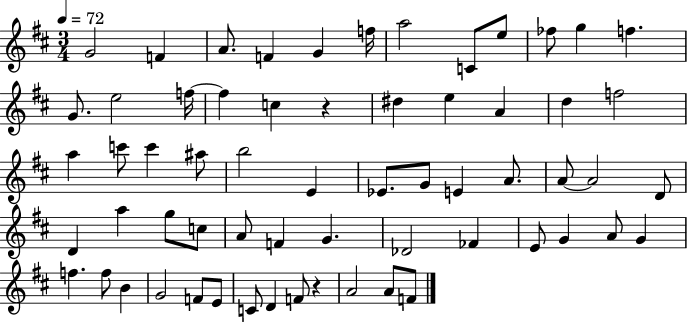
{
  \clef treble
  \numericTimeSignature
  \time 3/4
  \key d \major
  \tempo 4 = 72
  g'2 f'4 | a'8. f'4 g'4 f''16 | a''2 c'8 e''8 | fes''8 g''4 f''4. | \break g'8. e''2 f''16~ | f''4 c''4 r4 | dis''4 e''4 a'4 | d''4 f''2 | \break a''4 c'''8 c'''4 ais''8 | b''2 e'4 | ees'8. g'8 e'4 a'8. | a'8~ a'2 d'8 | \break d'4 a''4 g''8 c''8 | a'8 f'4 g'4. | des'2 fes'4 | e'8 g'4 a'8 g'4 | \break f''4. f''8 b'4 | g'2 f'8 e'8 | c'8 d'4 f'8 r4 | a'2 a'8 f'8 | \break \bar "|."
}